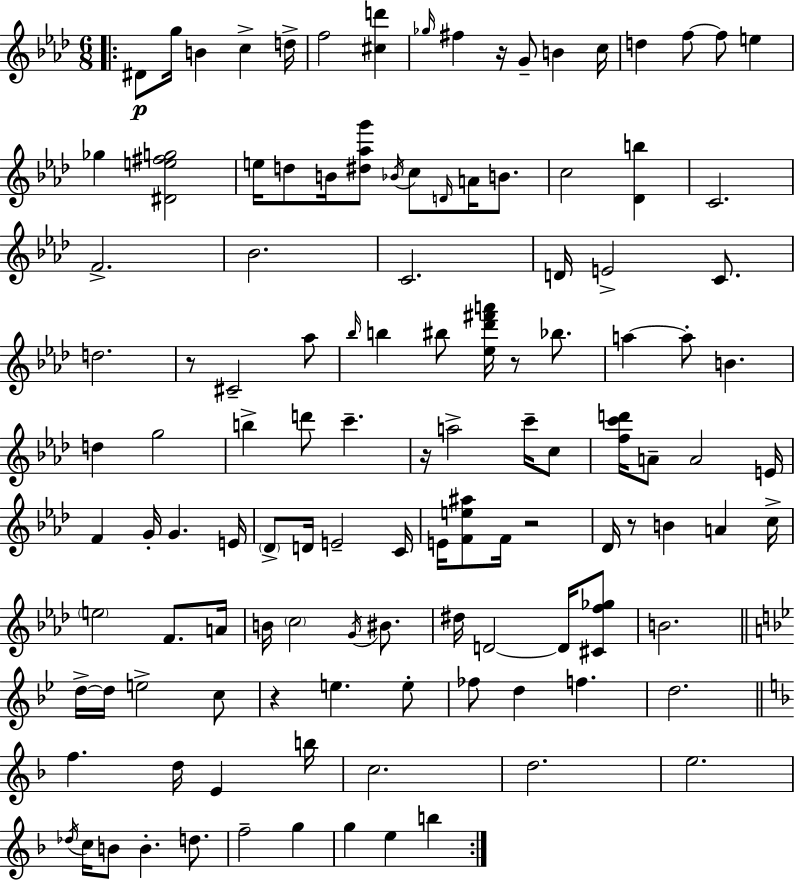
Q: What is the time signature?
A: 6/8